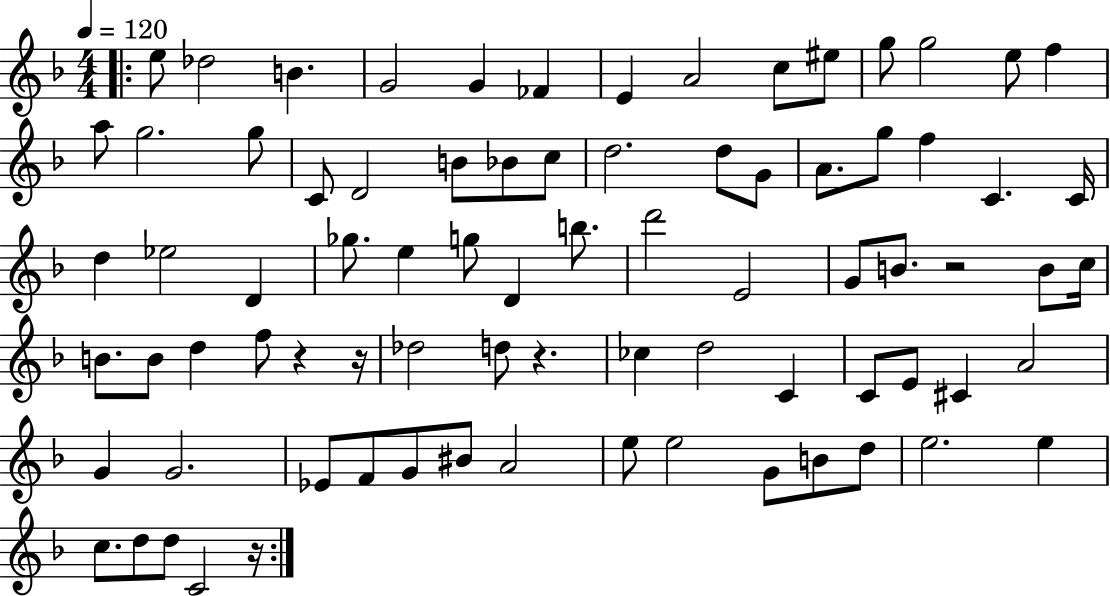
{
  \clef treble
  \numericTimeSignature
  \time 4/4
  \key f \major
  \tempo 4 = 120
  \repeat volta 2 { \bar ".|:" e''8 des''2 b'4. | g'2 g'4 fes'4 | e'4 a'2 c''8 eis''8 | g''8 g''2 e''8 f''4 | \break a''8 g''2. g''8 | c'8 d'2 b'8 bes'8 c''8 | d''2. d''8 g'8 | a'8. g''8 f''4 c'4. c'16 | \break d''4 ees''2 d'4 | ges''8. e''4 g''8 d'4 b''8. | d'''2 e'2 | g'8 b'8. r2 b'8 c''16 | \break b'8. b'8 d''4 f''8 r4 r16 | des''2 d''8 r4. | ces''4 d''2 c'4 | c'8 e'8 cis'4 a'2 | \break g'4 g'2. | ees'8 f'8 g'8 bis'8 a'2 | e''8 e''2 g'8 b'8 d''8 | e''2. e''4 | \break c''8. d''8 d''8 c'2 r16 | }
}